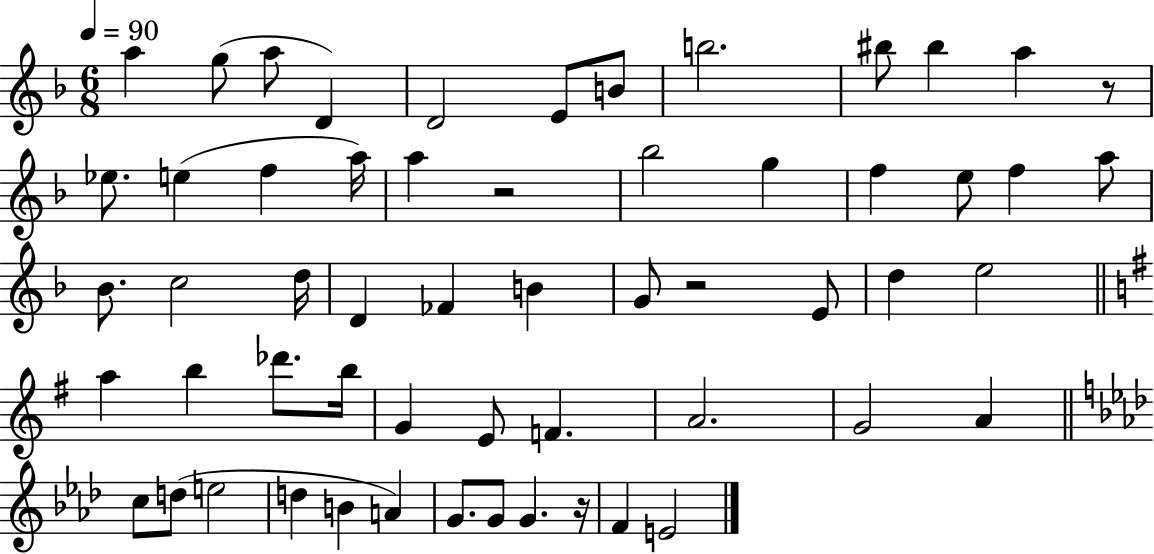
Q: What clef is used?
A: treble